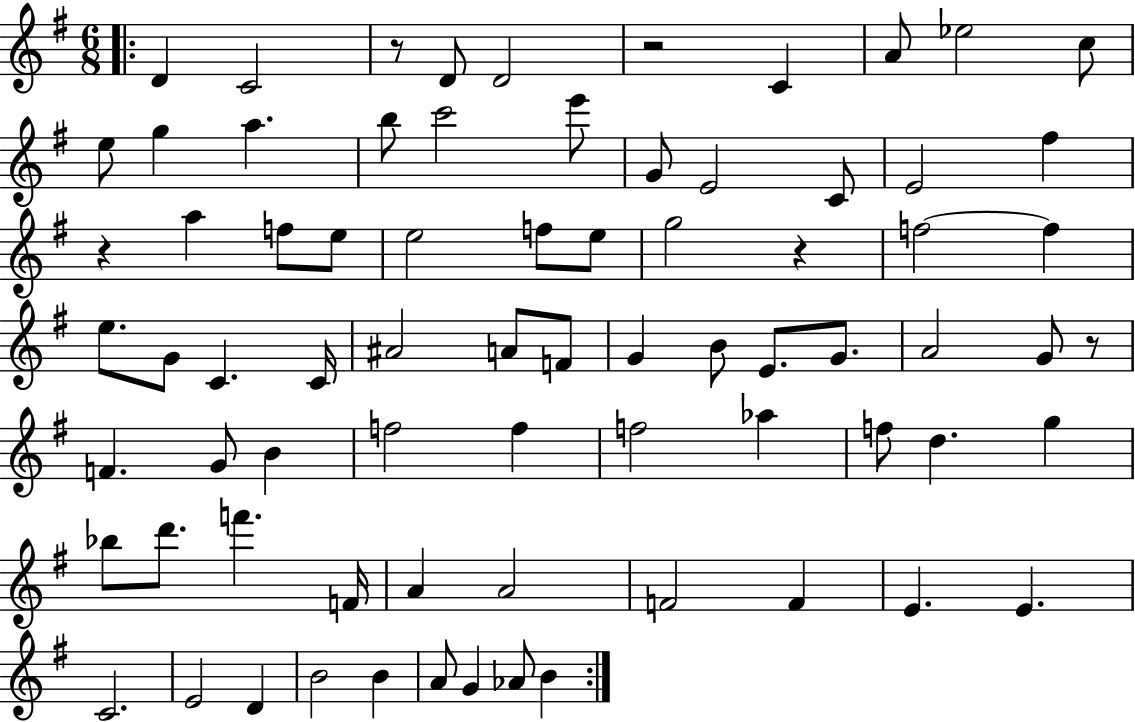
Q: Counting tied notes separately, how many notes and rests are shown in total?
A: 75